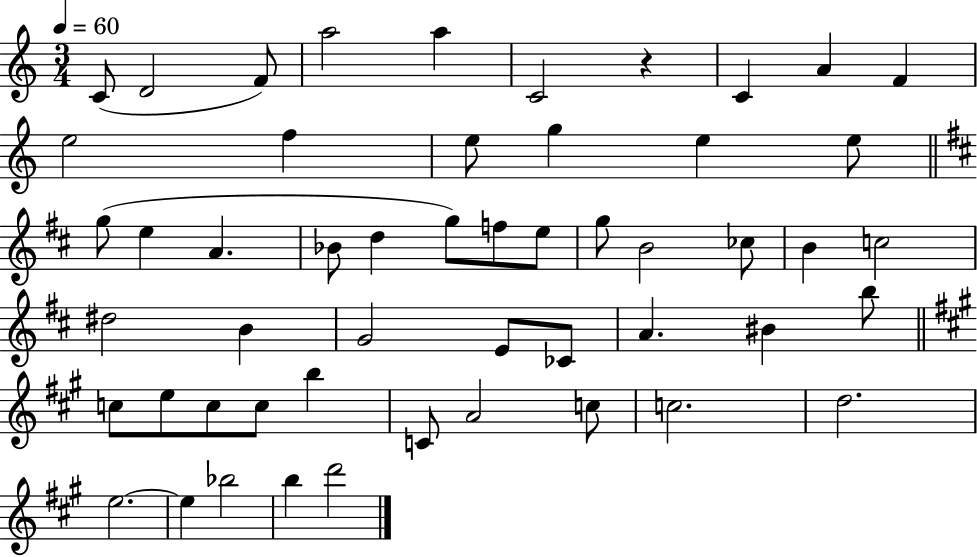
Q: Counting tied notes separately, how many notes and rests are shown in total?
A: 52